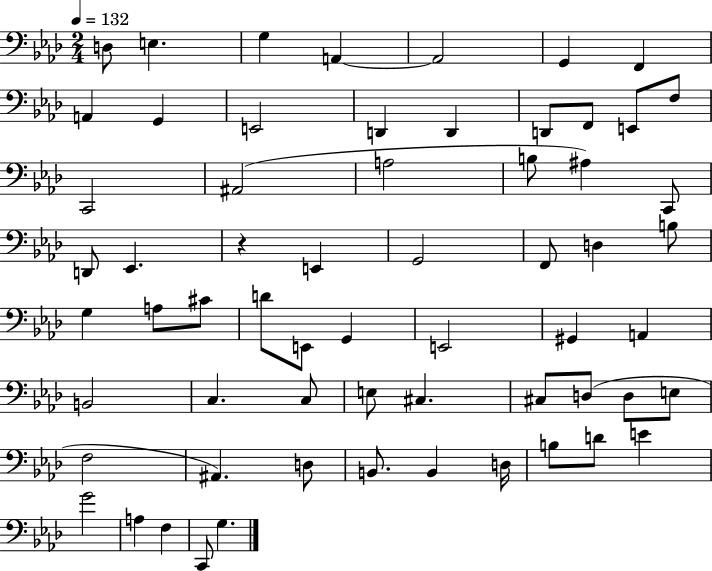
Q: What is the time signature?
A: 2/4